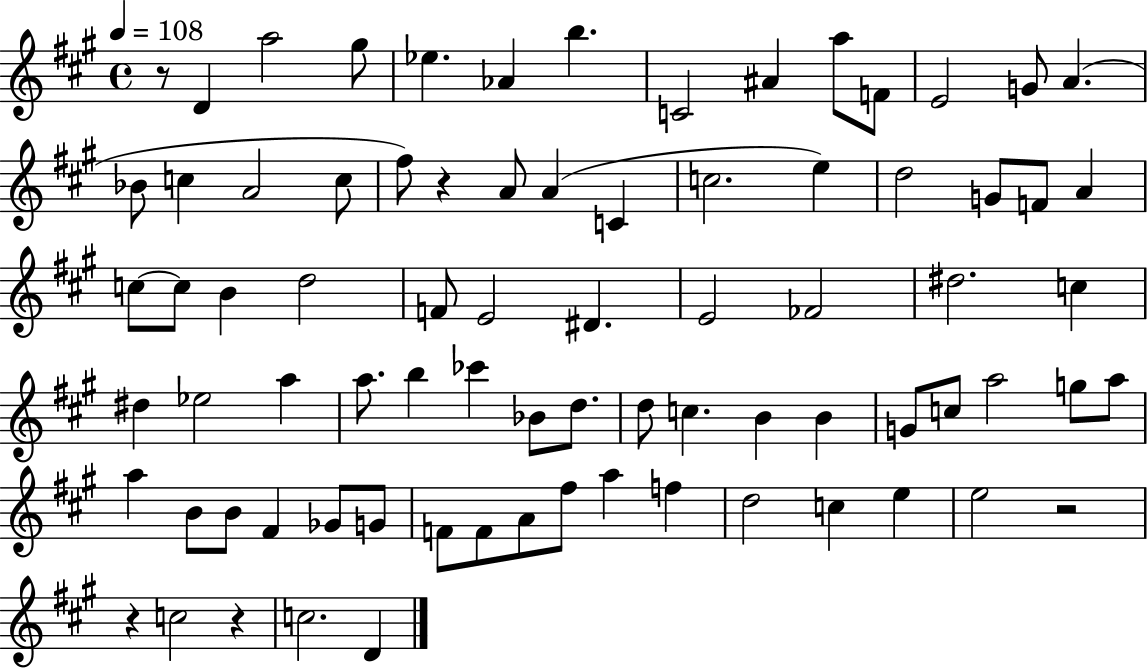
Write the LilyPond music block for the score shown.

{
  \clef treble
  \time 4/4
  \defaultTimeSignature
  \key a \major
  \tempo 4 = 108
  r8 d'4 a''2 gis''8 | ees''4. aes'4 b''4. | c'2 ais'4 a''8 f'8 | e'2 g'8 a'4.( | \break bes'8 c''4 a'2 c''8 | fis''8) r4 a'8 a'4( c'4 | c''2. e''4) | d''2 g'8 f'8 a'4 | \break c''8~ c''8 b'4 d''2 | f'8 e'2 dis'4. | e'2 fes'2 | dis''2. c''4 | \break dis''4 ees''2 a''4 | a''8. b''4 ces'''4 bes'8 d''8. | d''8 c''4. b'4 b'4 | g'8 c''8 a''2 g''8 a''8 | \break a''4 b'8 b'8 fis'4 ges'8 g'8 | f'8 f'8 a'8 fis''8 a''4 f''4 | d''2 c''4 e''4 | e''2 r2 | \break r4 c''2 r4 | c''2. d'4 | \bar "|."
}